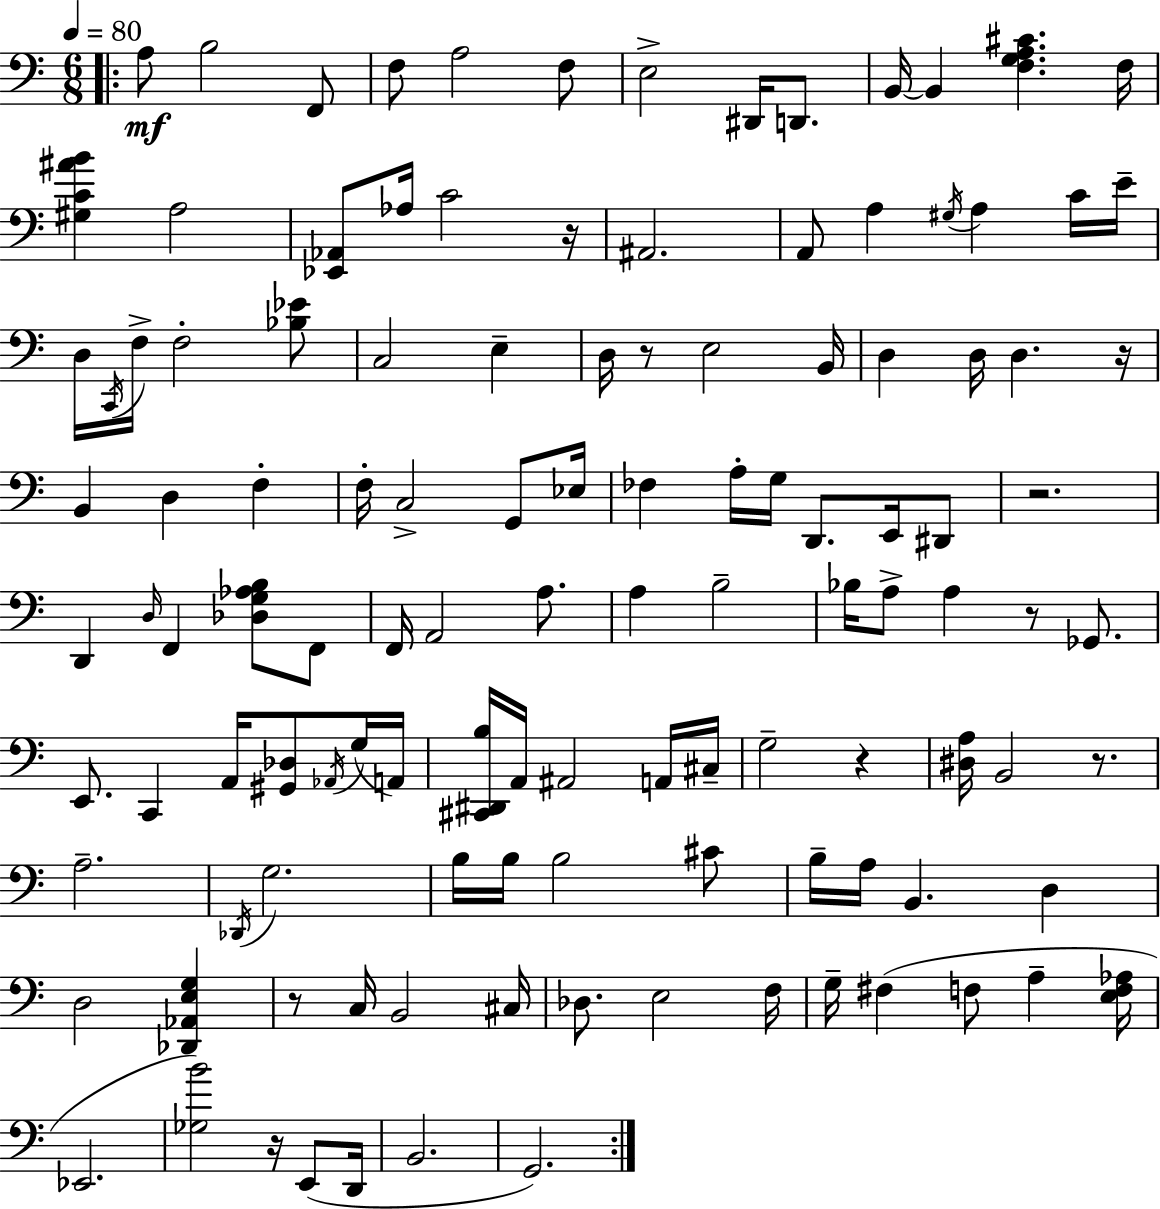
X:1
T:
M:6/8
L:1/8
Q:1/4=80
K:C clef=bass
|: !mf!A, B,4 F,, | F, A,4 F, | !accent!E,4 ^D,,/2 =D,,3/2 | B,,/2- B,,2 [F,G,A,^C]3 F,/2 |
[^G,C^AB]2 =A,4 | [_E,,_A,,] _A,/2 C4 z/2 | ^A,,6 | A,, A,2 {/^G,/2} A,2 C/2 !tenuto!E/2 |
D,/2 {/C,,/2} !accent!F,/2 .F,4 [_B,_E] | C,4 !tenuto!E,2 | D,/2 z E,4 B,,/2 | D,2 D,/2 D,3 z/2 |
B,,2 D,2 .F,2 | .F,/2 !accent!C,4 G,, _E,/2 | _F,2 .A,/2 G,/2 D,,3/2 E,,/2 ^D,, | z6 |
D,,2 {D,/2} F,,2 [_D,G,_A,B,] F,, | F,,/2 A,,4 A,3/2 | A,2 !tenuto!B,4 | _B,/2 !accent!A, A,2 z _G,,3/2 |
E,,3/2 C,,2 A,,/2 [^G,,_D,] {/_A,,/2} (=G,/2 =A,,/2) | [^C,,^D,,B,]/2 A,,/2 ^A,,4 =A,,/2 !tenuto!^C,/2 | !tenuto!G,4 z2 | [^D,A,]/2 B,,4 z3/2 |
!tenuto!A,6 | {/_D,,/2} G,6 | B,/2 B,/2 B,4 ^C | !tenuto!B,/2 A,/2 B,,3 D,2 |
D,4 [_D,,_A,,E,G,]2 | z C,/2 B,,4 ^C,/2 | _D,3/2 E,4 F,/2 | !tenuto!G,/2 (^F,2 =F, !tenuto!A,2 [E,=F,_A,]/2 |
_E,,6 | [_G,B]4) z/2 (E,, D,,/2 | B,,6 | G,,6) :|